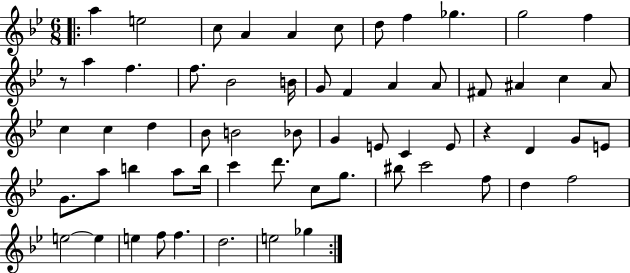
A5/q E5/h C5/e A4/q A4/q C5/e D5/e F5/q Gb5/q. G5/h F5/q R/e A5/q F5/q. F5/e. Bb4/h B4/s G4/e F4/q A4/q A4/e F#4/e A#4/q C5/q A#4/e C5/q C5/q D5/q Bb4/e B4/h Bb4/e G4/q E4/e C4/q E4/e R/q D4/q G4/e E4/e G4/e. A5/e B5/q A5/e B5/s C6/q D6/e. C5/e G5/e. B#5/e C6/h F5/e D5/q F5/h E5/h E5/q E5/q F5/e F5/q. D5/h. E5/h Gb5/q